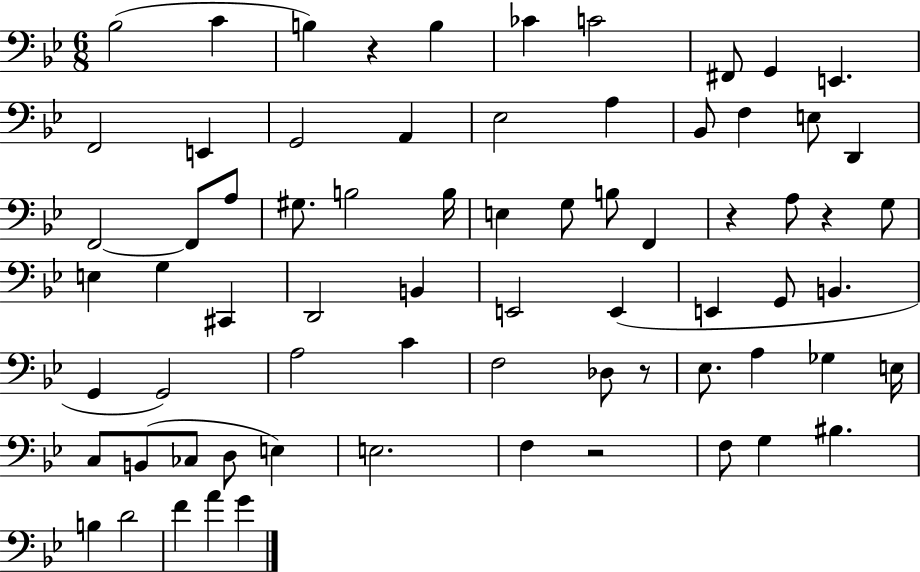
{
  \clef bass
  \numericTimeSignature
  \time 6/8
  \key bes \major
  bes2( c'4 | b4) r4 b4 | ces'4 c'2 | fis,8 g,4 e,4. | \break f,2 e,4 | g,2 a,4 | ees2 a4 | bes,8 f4 e8 d,4 | \break f,2~ f,8 a8 | gis8. b2 b16 | e4 g8 b8 f,4 | r4 a8 r4 g8 | \break e4 g4 cis,4 | d,2 b,4 | e,2 e,4( | e,4 g,8 b,4. | \break g,4 g,2) | a2 c'4 | f2 des8 r8 | ees8. a4 ges4 e16 | \break c8 b,8( ces8 d8 e4) | e2. | f4 r2 | f8 g4 bis4. | \break b4 d'2 | f'4 a'4 g'4 | \bar "|."
}